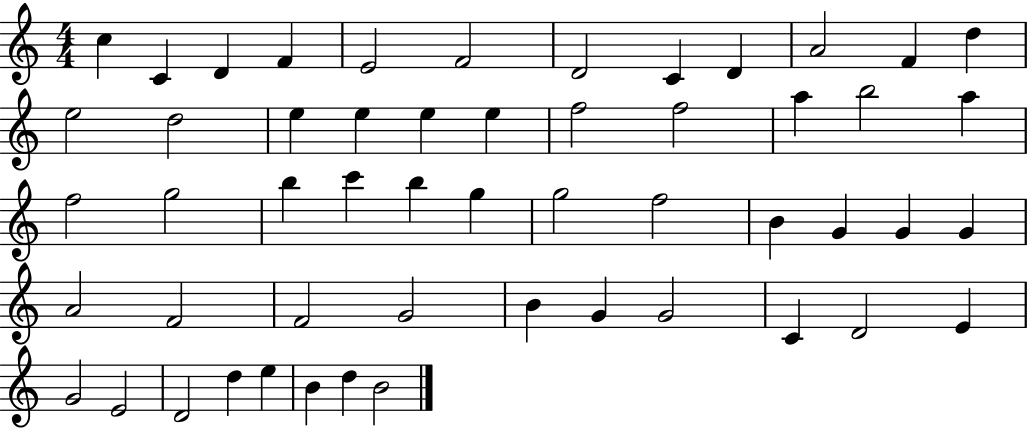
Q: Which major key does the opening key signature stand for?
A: C major